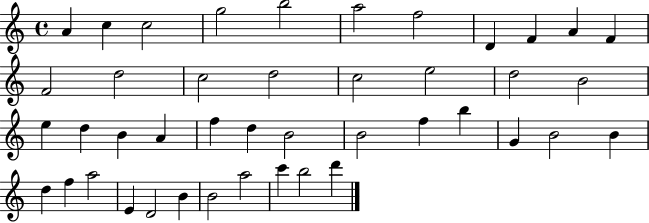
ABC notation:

X:1
T:
M:C
L:1/8
K:C
A2 c2 c4 | g4 b4 | a4 f4 | D2 F2 A2 F2 |
F4 d4 | c4 d4 | c4 e4 | d4 B4 |
e2 d2 B2 A2 | f2 d2 B4 | B4 f2 b2 | G2 B4 B2 |
d2 f2 a4 | E2 D4 B2 | B4 a4 | c'2 b4 d'2 |]